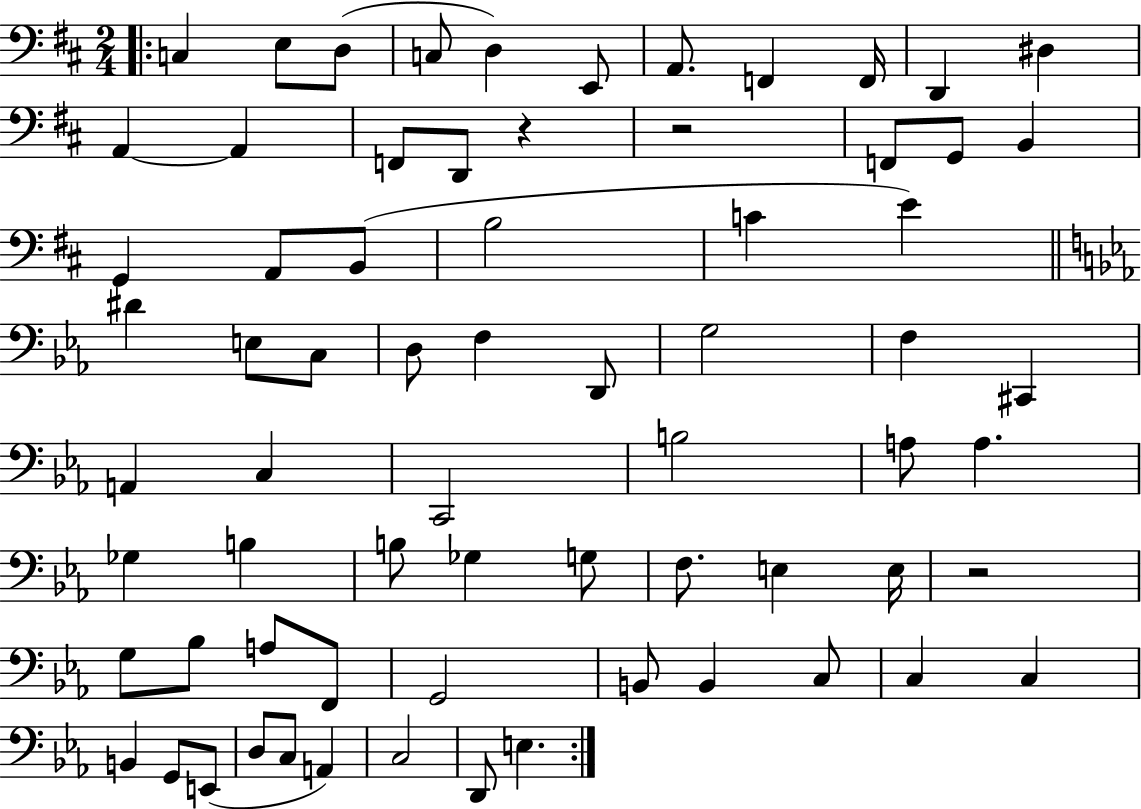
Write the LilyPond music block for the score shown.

{
  \clef bass
  \numericTimeSignature
  \time 2/4
  \key d \major
  \repeat volta 2 { \bar ".|:" c4 e8 d8( | c8 d4) e,8 | a,8. f,4 f,16 | d,4 dis4 | \break a,4~ a,4 | f,8 d,8 r4 | r2 | f,8 g,8 b,4 | \break g,4 a,8 b,8( | b2 | c'4 e'4) | \bar "||" \break \key c \minor dis'4 e8 c8 | d8 f4 d,8 | g2 | f4 cis,4 | \break a,4 c4 | c,2 | b2 | a8 a4. | \break ges4 b4 | b8 ges4 g8 | f8. e4 e16 | r2 | \break g8 bes8 a8 f,8 | g,2 | b,8 b,4 c8 | c4 c4 | \break b,4 g,8 e,8( | d8 c8 a,4) | c2 | d,8 e4. | \break }
}